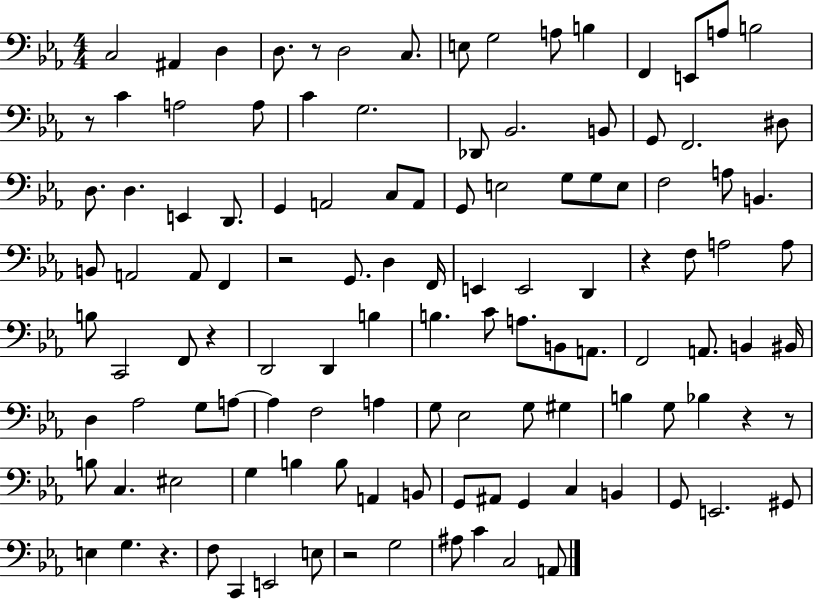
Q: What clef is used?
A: bass